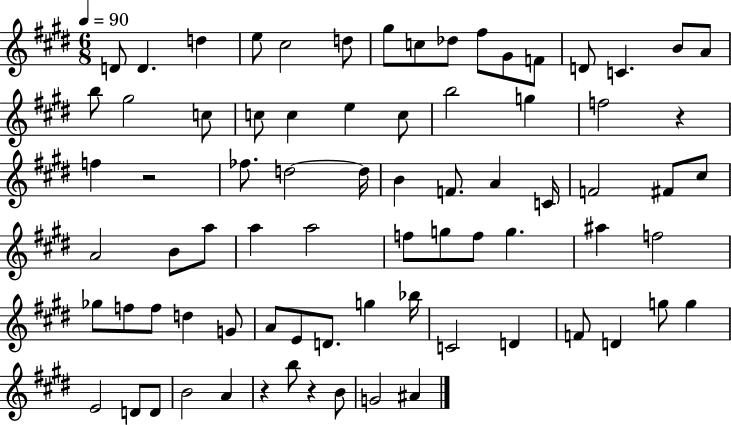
X:1
T:
M:6/8
L:1/8
Q:1/4=90
K:E
=D =D3 =d2 | e c4 =d | g =c _d f G =F | =D =C3 B A |
b g4 =c | =c =c2 e2 =c | b4 =g2 | =f4 z2 |
=f2 z4 | _f3/2 =d4- =d/2 | B2 =F3/2 A2 =C/2 | =F4 ^F c |
A4 B a | a2 a4 | =f =g =f =g3 | ^a2 =f4 |
_g =f =f =d2 =G | A E =D3/2 =g2 _b/2 | =C4 =D2 | =F =D2 =g =g2 |
E4 =D =D | B4 A2 | z2 b z2 B | =G4 ^A2 |]